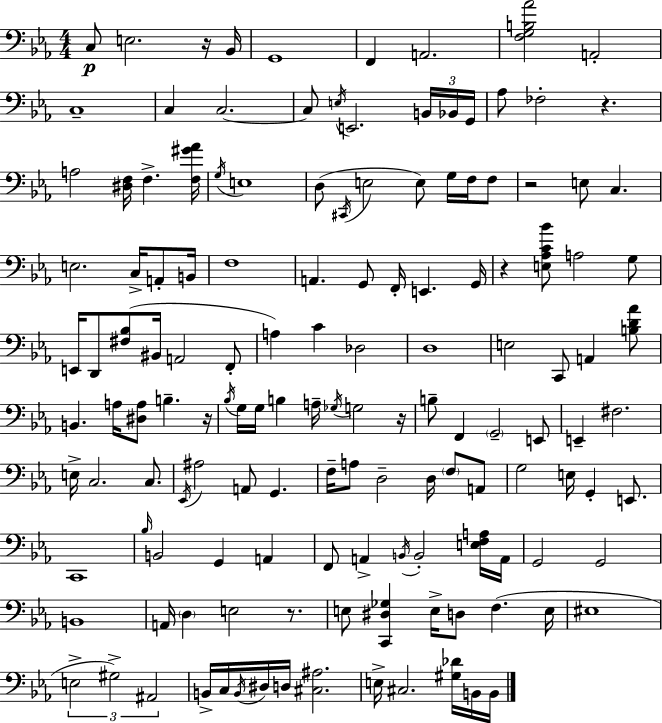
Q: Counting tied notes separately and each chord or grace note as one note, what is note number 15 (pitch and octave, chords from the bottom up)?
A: B2